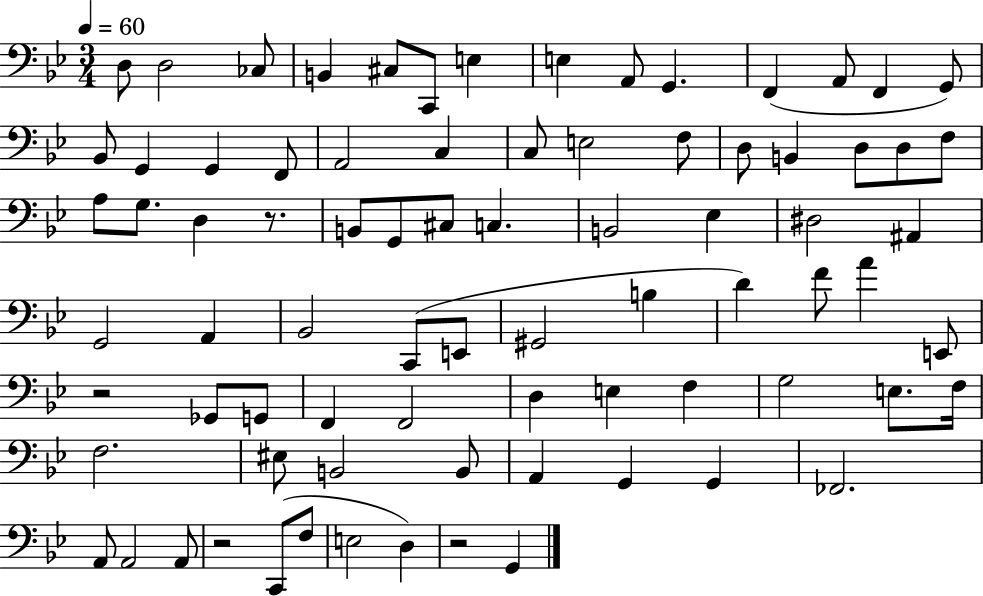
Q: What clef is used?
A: bass